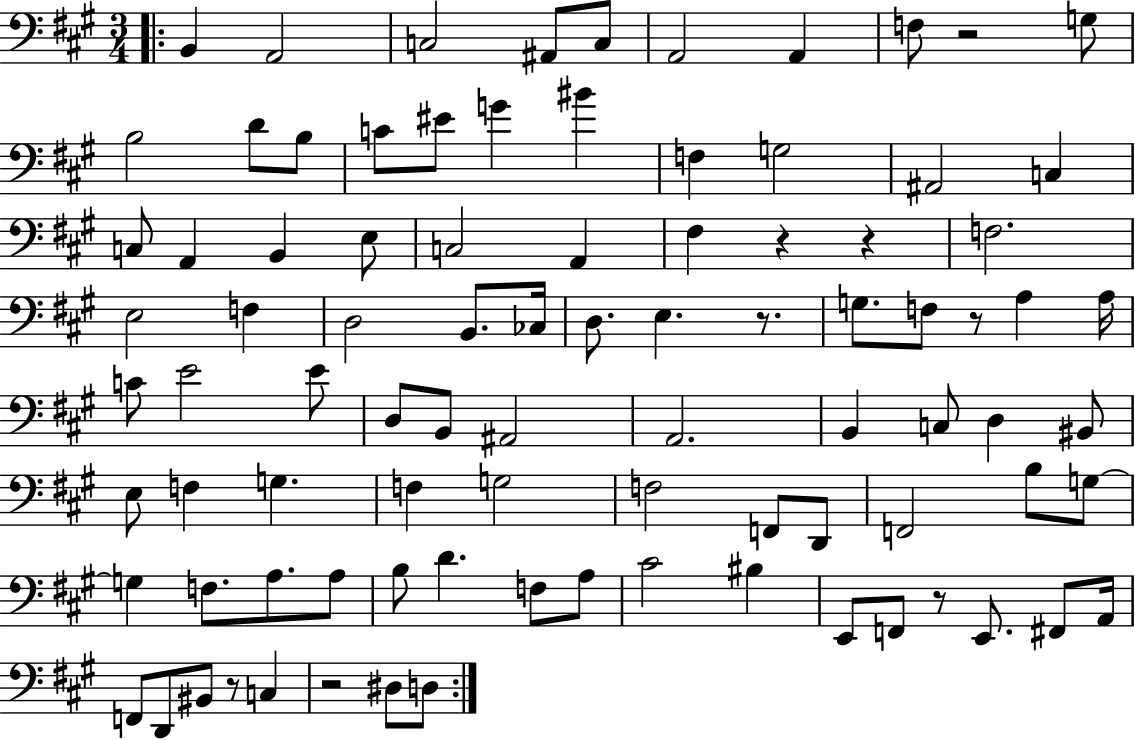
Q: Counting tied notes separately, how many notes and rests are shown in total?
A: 90